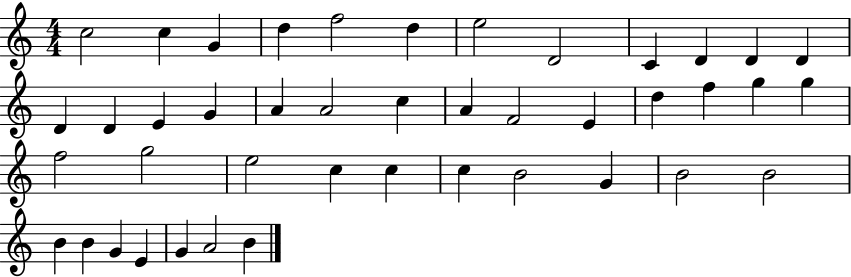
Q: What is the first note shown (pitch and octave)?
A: C5